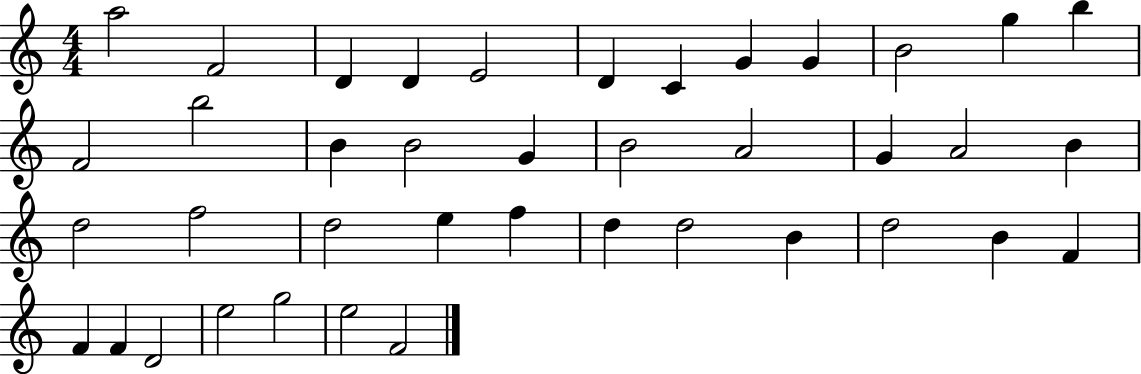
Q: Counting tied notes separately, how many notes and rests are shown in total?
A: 40